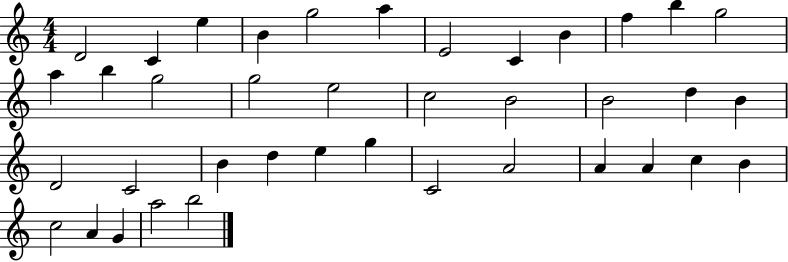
D4/h C4/q E5/q B4/q G5/h A5/q E4/h C4/q B4/q F5/q B5/q G5/h A5/q B5/q G5/h G5/h E5/h C5/h B4/h B4/h D5/q B4/q D4/h C4/h B4/q D5/q E5/q G5/q C4/h A4/h A4/q A4/q C5/q B4/q C5/h A4/q G4/q A5/h B5/h